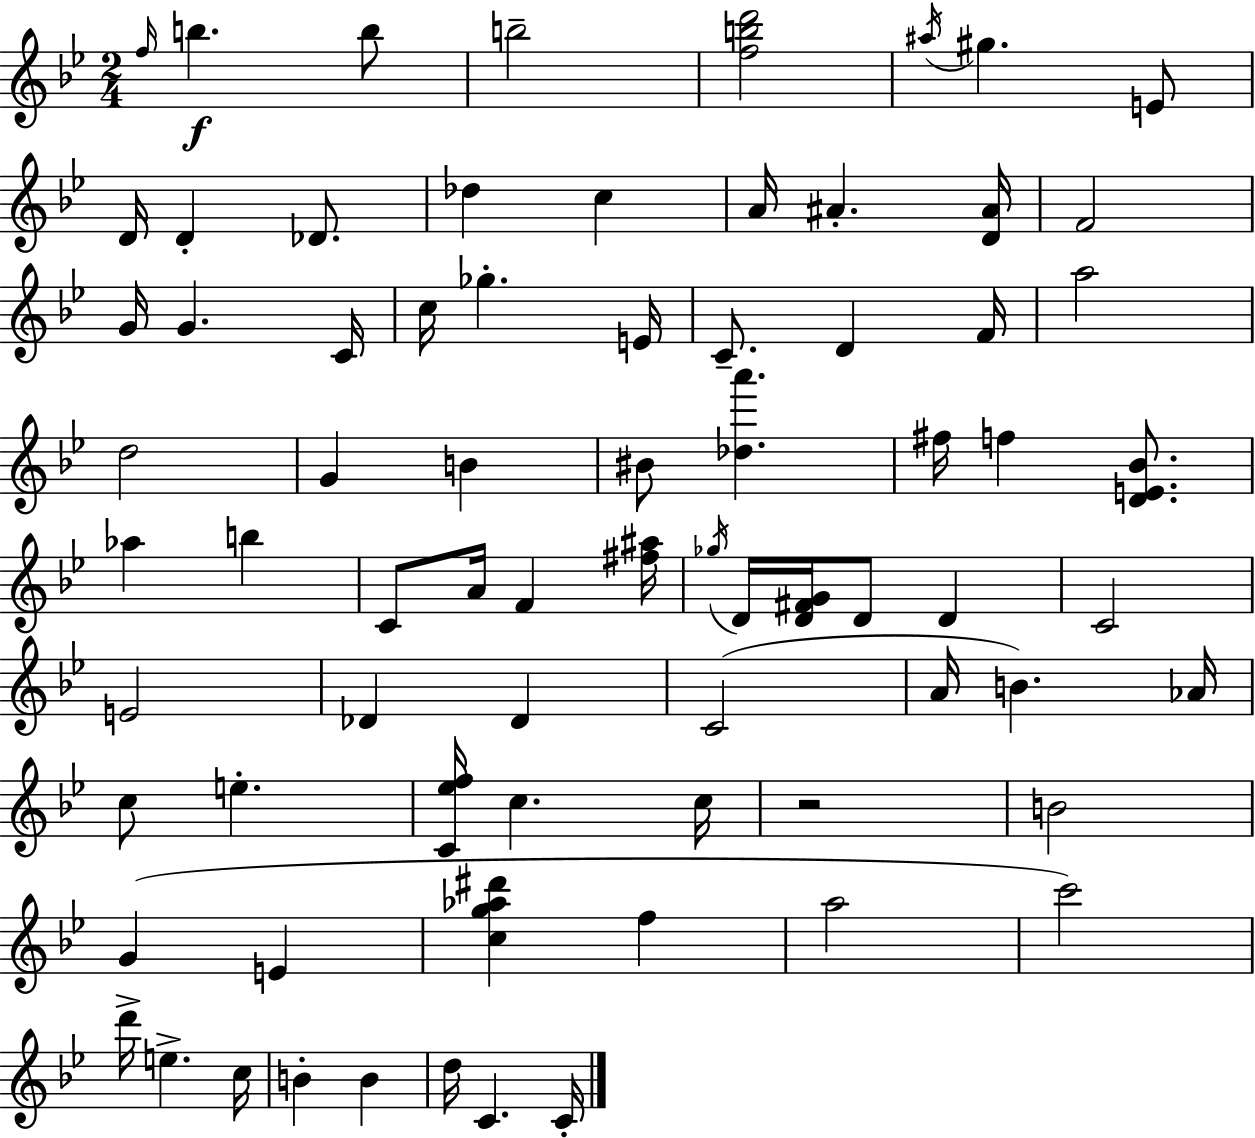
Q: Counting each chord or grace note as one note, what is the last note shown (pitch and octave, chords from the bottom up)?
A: C4